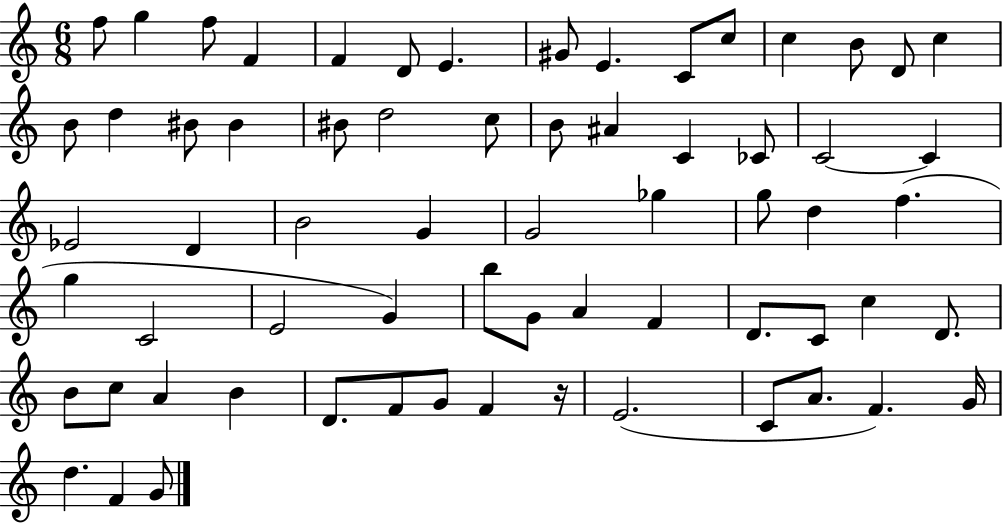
X:1
T:
M:6/8
L:1/8
K:C
f g2 f F2 | F2 D E3 | ^G E3 C c | c2 B D c2 |
B d2 ^B ^B2 | ^B d4 c | B ^A2 C2 _C | C4- C2 |
_E4 D2 | B4 G2 | G4 _g2 | g d2 (f3 |
g2 C4 | E4 G2) | b G A2 F2 | D3/2 C c2 D3/2 |
B c A2 B2 | D3/2 F G F2 z/2 | (E6 | C A3/2 F3) G/2 |
d3 F2 G |]